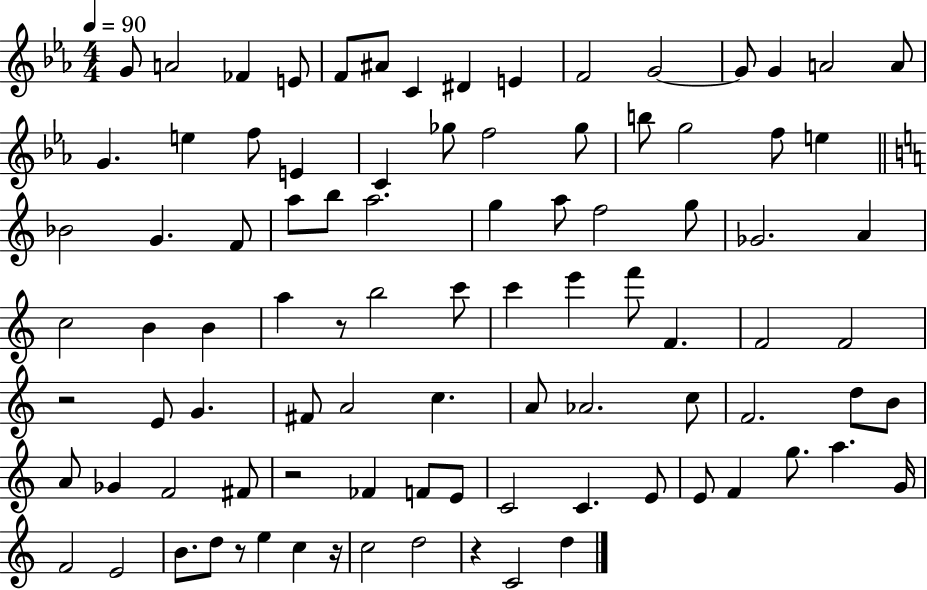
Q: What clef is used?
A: treble